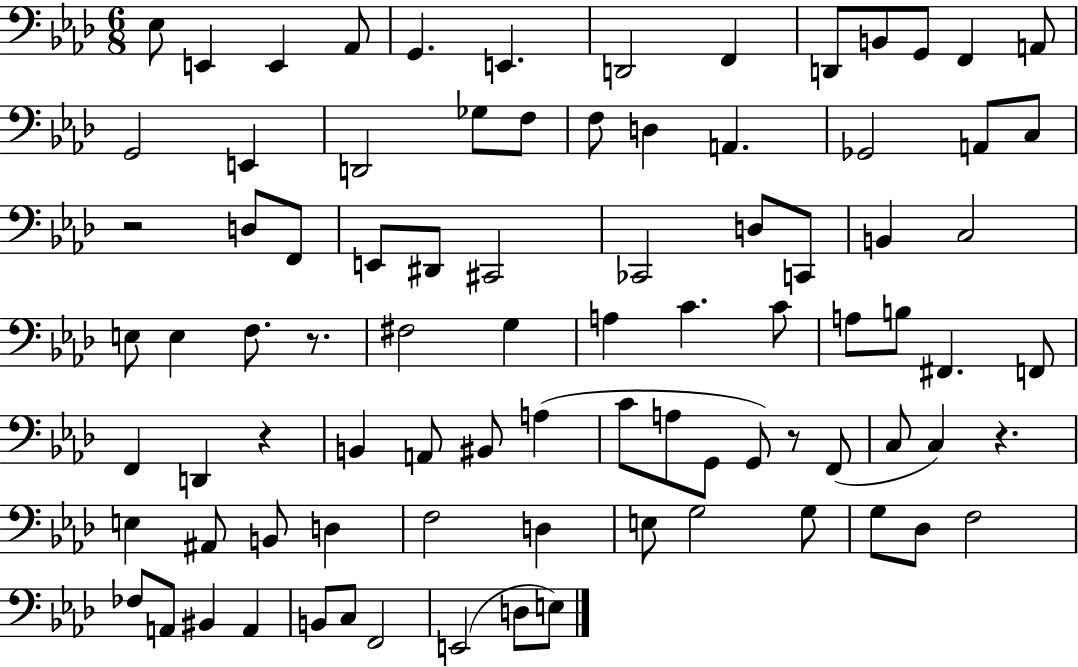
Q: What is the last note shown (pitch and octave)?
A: E3